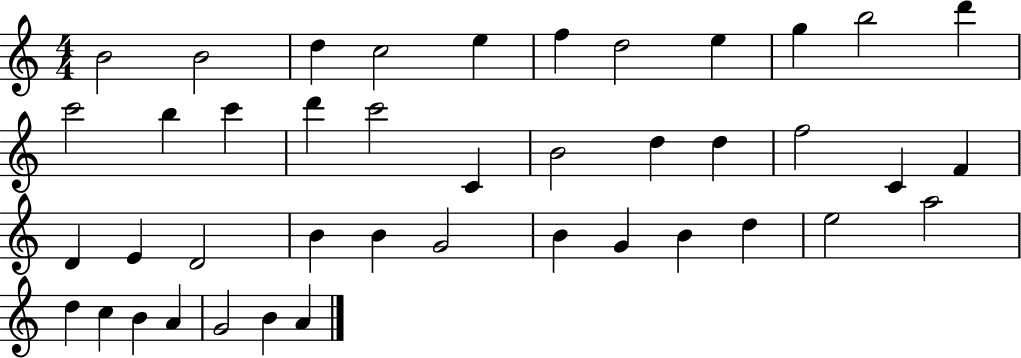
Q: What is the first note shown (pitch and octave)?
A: B4